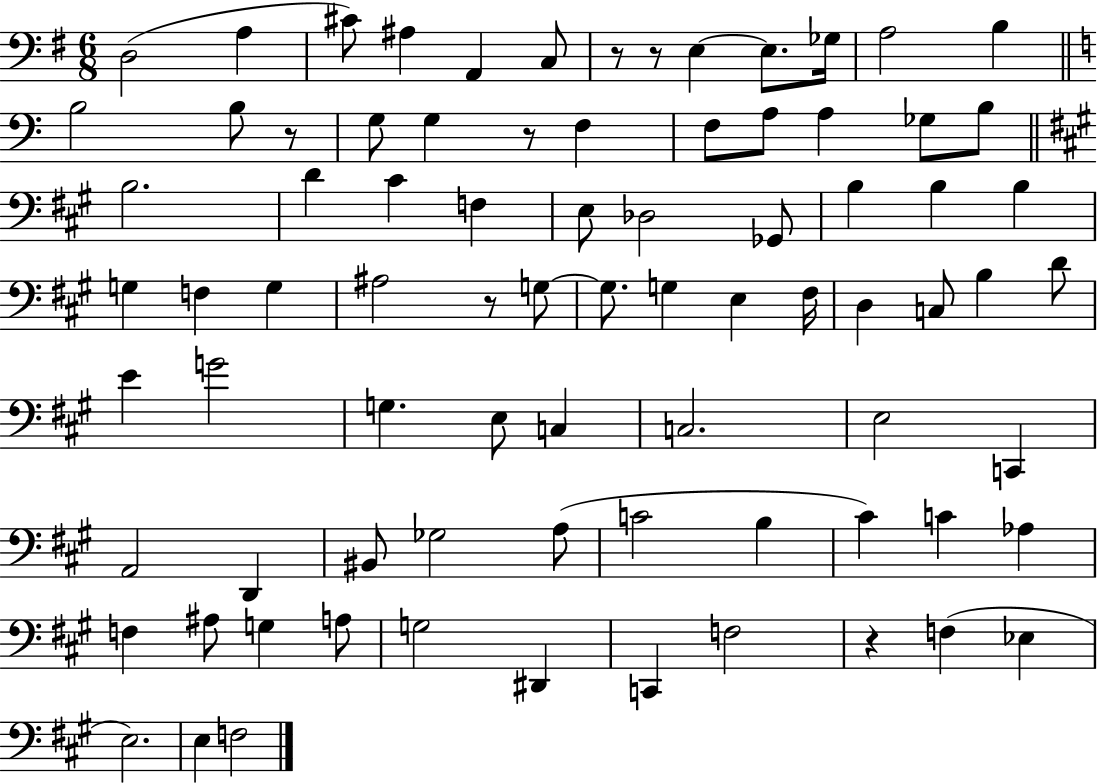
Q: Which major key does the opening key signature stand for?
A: G major